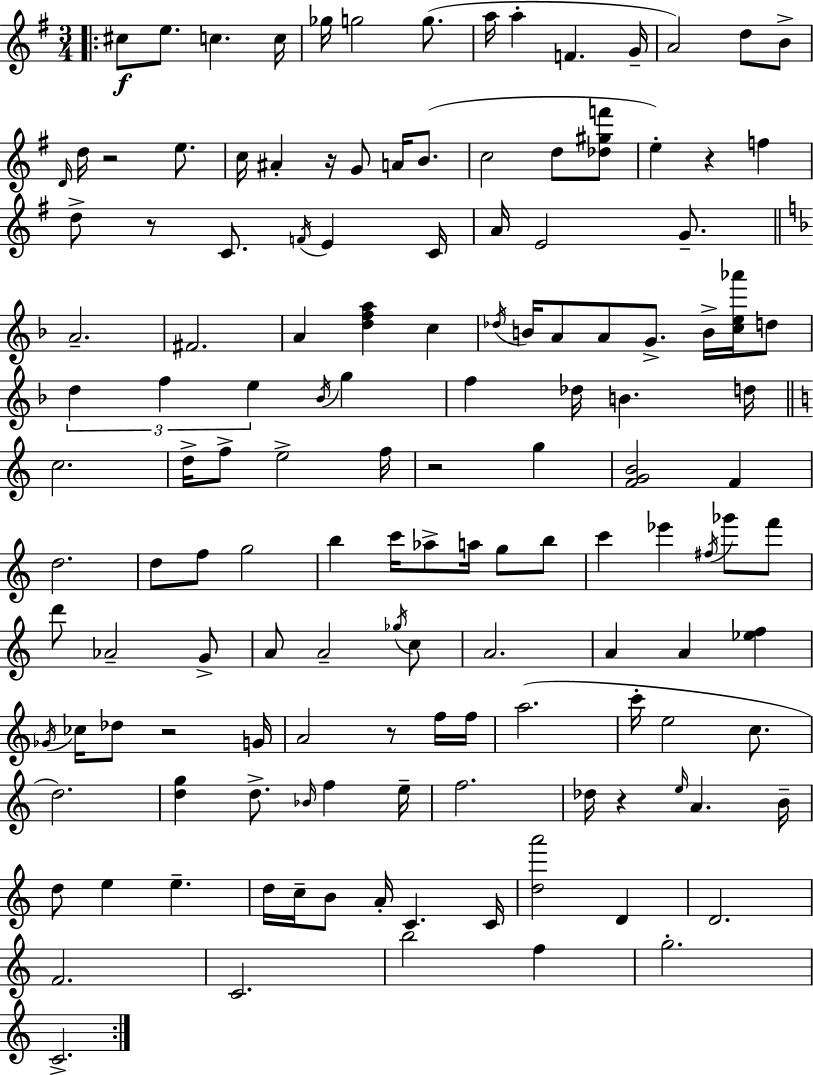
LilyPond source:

{
  \clef treble
  \numericTimeSignature
  \time 3/4
  \key g \major
  \repeat volta 2 { \bar ".|:" cis''8\f e''8. c''4. c''16 | ges''16 g''2 g''8.( | a''16 a''4-. f'4. g'16-- | a'2) d''8 b'8-> | \break \grace { d'16 } d''16 r2 e''8. | c''16 ais'4-. r16 g'8 a'16 b'8.( | c''2 d''8 <des'' gis'' f'''>8 | e''4-.) r4 f''4 | \break d''8-> r8 c'8. \acciaccatura { f'16 } e'4 c'16 | a'16 e'2 g'8.-- | \bar "||" \break \key d \minor a'2.-- | fis'2. | a'4 <d'' f'' a''>4 c''4 | \acciaccatura { des''16 } b'16 a'8 a'8 g'8.-> b'16-> <c'' e'' aes'''>16 d''8 | \break \tuplet 3/2 { d''4 f''4 e''4 } \acciaccatura { bes'16 } g''4 | f''4 des''16 b'4. d''16 | \bar "||" \break \key c \major c''2. | d''16-> f''8-> e''2-> f''16 | r2 g''4 | <f' g' b'>2 f'4 | \break d''2. | d''8 f''8 g''2 | b''4 c'''16 aes''8-> a''16 g''8 b''8 | c'''4 ees'''4 \acciaccatura { fis''16 } ges'''8 f'''8 | \break d'''8 aes'2-- g'8-> | a'8 a'2-- \acciaccatura { ges''16 } c''8 | a'2. | a'4 a'4 <ees'' f''>4 | \break \acciaccatura { ges'16 } ces''16 des''8 r2 g'16 | a'2 r8 f''16 f''16 | a''2.( | c'''16-. e''2 c''8. | \break d''2.) | <d'' g''>4 d''8.-> \grace { bes'16 } f''4 e''16-- | f''2. | des''16 r4 \grace { e''16 } a'4. b'16-- | \break d''8 e''4 e''4.-- | d''16 c''16-- b'8 a'16-. c'4. c'16 | <d'' a'''>2 d'4 | d'2. | \break f'2. | c'2. | b''2 f''4 | g''2.-. | \break c'2.-> | }
}